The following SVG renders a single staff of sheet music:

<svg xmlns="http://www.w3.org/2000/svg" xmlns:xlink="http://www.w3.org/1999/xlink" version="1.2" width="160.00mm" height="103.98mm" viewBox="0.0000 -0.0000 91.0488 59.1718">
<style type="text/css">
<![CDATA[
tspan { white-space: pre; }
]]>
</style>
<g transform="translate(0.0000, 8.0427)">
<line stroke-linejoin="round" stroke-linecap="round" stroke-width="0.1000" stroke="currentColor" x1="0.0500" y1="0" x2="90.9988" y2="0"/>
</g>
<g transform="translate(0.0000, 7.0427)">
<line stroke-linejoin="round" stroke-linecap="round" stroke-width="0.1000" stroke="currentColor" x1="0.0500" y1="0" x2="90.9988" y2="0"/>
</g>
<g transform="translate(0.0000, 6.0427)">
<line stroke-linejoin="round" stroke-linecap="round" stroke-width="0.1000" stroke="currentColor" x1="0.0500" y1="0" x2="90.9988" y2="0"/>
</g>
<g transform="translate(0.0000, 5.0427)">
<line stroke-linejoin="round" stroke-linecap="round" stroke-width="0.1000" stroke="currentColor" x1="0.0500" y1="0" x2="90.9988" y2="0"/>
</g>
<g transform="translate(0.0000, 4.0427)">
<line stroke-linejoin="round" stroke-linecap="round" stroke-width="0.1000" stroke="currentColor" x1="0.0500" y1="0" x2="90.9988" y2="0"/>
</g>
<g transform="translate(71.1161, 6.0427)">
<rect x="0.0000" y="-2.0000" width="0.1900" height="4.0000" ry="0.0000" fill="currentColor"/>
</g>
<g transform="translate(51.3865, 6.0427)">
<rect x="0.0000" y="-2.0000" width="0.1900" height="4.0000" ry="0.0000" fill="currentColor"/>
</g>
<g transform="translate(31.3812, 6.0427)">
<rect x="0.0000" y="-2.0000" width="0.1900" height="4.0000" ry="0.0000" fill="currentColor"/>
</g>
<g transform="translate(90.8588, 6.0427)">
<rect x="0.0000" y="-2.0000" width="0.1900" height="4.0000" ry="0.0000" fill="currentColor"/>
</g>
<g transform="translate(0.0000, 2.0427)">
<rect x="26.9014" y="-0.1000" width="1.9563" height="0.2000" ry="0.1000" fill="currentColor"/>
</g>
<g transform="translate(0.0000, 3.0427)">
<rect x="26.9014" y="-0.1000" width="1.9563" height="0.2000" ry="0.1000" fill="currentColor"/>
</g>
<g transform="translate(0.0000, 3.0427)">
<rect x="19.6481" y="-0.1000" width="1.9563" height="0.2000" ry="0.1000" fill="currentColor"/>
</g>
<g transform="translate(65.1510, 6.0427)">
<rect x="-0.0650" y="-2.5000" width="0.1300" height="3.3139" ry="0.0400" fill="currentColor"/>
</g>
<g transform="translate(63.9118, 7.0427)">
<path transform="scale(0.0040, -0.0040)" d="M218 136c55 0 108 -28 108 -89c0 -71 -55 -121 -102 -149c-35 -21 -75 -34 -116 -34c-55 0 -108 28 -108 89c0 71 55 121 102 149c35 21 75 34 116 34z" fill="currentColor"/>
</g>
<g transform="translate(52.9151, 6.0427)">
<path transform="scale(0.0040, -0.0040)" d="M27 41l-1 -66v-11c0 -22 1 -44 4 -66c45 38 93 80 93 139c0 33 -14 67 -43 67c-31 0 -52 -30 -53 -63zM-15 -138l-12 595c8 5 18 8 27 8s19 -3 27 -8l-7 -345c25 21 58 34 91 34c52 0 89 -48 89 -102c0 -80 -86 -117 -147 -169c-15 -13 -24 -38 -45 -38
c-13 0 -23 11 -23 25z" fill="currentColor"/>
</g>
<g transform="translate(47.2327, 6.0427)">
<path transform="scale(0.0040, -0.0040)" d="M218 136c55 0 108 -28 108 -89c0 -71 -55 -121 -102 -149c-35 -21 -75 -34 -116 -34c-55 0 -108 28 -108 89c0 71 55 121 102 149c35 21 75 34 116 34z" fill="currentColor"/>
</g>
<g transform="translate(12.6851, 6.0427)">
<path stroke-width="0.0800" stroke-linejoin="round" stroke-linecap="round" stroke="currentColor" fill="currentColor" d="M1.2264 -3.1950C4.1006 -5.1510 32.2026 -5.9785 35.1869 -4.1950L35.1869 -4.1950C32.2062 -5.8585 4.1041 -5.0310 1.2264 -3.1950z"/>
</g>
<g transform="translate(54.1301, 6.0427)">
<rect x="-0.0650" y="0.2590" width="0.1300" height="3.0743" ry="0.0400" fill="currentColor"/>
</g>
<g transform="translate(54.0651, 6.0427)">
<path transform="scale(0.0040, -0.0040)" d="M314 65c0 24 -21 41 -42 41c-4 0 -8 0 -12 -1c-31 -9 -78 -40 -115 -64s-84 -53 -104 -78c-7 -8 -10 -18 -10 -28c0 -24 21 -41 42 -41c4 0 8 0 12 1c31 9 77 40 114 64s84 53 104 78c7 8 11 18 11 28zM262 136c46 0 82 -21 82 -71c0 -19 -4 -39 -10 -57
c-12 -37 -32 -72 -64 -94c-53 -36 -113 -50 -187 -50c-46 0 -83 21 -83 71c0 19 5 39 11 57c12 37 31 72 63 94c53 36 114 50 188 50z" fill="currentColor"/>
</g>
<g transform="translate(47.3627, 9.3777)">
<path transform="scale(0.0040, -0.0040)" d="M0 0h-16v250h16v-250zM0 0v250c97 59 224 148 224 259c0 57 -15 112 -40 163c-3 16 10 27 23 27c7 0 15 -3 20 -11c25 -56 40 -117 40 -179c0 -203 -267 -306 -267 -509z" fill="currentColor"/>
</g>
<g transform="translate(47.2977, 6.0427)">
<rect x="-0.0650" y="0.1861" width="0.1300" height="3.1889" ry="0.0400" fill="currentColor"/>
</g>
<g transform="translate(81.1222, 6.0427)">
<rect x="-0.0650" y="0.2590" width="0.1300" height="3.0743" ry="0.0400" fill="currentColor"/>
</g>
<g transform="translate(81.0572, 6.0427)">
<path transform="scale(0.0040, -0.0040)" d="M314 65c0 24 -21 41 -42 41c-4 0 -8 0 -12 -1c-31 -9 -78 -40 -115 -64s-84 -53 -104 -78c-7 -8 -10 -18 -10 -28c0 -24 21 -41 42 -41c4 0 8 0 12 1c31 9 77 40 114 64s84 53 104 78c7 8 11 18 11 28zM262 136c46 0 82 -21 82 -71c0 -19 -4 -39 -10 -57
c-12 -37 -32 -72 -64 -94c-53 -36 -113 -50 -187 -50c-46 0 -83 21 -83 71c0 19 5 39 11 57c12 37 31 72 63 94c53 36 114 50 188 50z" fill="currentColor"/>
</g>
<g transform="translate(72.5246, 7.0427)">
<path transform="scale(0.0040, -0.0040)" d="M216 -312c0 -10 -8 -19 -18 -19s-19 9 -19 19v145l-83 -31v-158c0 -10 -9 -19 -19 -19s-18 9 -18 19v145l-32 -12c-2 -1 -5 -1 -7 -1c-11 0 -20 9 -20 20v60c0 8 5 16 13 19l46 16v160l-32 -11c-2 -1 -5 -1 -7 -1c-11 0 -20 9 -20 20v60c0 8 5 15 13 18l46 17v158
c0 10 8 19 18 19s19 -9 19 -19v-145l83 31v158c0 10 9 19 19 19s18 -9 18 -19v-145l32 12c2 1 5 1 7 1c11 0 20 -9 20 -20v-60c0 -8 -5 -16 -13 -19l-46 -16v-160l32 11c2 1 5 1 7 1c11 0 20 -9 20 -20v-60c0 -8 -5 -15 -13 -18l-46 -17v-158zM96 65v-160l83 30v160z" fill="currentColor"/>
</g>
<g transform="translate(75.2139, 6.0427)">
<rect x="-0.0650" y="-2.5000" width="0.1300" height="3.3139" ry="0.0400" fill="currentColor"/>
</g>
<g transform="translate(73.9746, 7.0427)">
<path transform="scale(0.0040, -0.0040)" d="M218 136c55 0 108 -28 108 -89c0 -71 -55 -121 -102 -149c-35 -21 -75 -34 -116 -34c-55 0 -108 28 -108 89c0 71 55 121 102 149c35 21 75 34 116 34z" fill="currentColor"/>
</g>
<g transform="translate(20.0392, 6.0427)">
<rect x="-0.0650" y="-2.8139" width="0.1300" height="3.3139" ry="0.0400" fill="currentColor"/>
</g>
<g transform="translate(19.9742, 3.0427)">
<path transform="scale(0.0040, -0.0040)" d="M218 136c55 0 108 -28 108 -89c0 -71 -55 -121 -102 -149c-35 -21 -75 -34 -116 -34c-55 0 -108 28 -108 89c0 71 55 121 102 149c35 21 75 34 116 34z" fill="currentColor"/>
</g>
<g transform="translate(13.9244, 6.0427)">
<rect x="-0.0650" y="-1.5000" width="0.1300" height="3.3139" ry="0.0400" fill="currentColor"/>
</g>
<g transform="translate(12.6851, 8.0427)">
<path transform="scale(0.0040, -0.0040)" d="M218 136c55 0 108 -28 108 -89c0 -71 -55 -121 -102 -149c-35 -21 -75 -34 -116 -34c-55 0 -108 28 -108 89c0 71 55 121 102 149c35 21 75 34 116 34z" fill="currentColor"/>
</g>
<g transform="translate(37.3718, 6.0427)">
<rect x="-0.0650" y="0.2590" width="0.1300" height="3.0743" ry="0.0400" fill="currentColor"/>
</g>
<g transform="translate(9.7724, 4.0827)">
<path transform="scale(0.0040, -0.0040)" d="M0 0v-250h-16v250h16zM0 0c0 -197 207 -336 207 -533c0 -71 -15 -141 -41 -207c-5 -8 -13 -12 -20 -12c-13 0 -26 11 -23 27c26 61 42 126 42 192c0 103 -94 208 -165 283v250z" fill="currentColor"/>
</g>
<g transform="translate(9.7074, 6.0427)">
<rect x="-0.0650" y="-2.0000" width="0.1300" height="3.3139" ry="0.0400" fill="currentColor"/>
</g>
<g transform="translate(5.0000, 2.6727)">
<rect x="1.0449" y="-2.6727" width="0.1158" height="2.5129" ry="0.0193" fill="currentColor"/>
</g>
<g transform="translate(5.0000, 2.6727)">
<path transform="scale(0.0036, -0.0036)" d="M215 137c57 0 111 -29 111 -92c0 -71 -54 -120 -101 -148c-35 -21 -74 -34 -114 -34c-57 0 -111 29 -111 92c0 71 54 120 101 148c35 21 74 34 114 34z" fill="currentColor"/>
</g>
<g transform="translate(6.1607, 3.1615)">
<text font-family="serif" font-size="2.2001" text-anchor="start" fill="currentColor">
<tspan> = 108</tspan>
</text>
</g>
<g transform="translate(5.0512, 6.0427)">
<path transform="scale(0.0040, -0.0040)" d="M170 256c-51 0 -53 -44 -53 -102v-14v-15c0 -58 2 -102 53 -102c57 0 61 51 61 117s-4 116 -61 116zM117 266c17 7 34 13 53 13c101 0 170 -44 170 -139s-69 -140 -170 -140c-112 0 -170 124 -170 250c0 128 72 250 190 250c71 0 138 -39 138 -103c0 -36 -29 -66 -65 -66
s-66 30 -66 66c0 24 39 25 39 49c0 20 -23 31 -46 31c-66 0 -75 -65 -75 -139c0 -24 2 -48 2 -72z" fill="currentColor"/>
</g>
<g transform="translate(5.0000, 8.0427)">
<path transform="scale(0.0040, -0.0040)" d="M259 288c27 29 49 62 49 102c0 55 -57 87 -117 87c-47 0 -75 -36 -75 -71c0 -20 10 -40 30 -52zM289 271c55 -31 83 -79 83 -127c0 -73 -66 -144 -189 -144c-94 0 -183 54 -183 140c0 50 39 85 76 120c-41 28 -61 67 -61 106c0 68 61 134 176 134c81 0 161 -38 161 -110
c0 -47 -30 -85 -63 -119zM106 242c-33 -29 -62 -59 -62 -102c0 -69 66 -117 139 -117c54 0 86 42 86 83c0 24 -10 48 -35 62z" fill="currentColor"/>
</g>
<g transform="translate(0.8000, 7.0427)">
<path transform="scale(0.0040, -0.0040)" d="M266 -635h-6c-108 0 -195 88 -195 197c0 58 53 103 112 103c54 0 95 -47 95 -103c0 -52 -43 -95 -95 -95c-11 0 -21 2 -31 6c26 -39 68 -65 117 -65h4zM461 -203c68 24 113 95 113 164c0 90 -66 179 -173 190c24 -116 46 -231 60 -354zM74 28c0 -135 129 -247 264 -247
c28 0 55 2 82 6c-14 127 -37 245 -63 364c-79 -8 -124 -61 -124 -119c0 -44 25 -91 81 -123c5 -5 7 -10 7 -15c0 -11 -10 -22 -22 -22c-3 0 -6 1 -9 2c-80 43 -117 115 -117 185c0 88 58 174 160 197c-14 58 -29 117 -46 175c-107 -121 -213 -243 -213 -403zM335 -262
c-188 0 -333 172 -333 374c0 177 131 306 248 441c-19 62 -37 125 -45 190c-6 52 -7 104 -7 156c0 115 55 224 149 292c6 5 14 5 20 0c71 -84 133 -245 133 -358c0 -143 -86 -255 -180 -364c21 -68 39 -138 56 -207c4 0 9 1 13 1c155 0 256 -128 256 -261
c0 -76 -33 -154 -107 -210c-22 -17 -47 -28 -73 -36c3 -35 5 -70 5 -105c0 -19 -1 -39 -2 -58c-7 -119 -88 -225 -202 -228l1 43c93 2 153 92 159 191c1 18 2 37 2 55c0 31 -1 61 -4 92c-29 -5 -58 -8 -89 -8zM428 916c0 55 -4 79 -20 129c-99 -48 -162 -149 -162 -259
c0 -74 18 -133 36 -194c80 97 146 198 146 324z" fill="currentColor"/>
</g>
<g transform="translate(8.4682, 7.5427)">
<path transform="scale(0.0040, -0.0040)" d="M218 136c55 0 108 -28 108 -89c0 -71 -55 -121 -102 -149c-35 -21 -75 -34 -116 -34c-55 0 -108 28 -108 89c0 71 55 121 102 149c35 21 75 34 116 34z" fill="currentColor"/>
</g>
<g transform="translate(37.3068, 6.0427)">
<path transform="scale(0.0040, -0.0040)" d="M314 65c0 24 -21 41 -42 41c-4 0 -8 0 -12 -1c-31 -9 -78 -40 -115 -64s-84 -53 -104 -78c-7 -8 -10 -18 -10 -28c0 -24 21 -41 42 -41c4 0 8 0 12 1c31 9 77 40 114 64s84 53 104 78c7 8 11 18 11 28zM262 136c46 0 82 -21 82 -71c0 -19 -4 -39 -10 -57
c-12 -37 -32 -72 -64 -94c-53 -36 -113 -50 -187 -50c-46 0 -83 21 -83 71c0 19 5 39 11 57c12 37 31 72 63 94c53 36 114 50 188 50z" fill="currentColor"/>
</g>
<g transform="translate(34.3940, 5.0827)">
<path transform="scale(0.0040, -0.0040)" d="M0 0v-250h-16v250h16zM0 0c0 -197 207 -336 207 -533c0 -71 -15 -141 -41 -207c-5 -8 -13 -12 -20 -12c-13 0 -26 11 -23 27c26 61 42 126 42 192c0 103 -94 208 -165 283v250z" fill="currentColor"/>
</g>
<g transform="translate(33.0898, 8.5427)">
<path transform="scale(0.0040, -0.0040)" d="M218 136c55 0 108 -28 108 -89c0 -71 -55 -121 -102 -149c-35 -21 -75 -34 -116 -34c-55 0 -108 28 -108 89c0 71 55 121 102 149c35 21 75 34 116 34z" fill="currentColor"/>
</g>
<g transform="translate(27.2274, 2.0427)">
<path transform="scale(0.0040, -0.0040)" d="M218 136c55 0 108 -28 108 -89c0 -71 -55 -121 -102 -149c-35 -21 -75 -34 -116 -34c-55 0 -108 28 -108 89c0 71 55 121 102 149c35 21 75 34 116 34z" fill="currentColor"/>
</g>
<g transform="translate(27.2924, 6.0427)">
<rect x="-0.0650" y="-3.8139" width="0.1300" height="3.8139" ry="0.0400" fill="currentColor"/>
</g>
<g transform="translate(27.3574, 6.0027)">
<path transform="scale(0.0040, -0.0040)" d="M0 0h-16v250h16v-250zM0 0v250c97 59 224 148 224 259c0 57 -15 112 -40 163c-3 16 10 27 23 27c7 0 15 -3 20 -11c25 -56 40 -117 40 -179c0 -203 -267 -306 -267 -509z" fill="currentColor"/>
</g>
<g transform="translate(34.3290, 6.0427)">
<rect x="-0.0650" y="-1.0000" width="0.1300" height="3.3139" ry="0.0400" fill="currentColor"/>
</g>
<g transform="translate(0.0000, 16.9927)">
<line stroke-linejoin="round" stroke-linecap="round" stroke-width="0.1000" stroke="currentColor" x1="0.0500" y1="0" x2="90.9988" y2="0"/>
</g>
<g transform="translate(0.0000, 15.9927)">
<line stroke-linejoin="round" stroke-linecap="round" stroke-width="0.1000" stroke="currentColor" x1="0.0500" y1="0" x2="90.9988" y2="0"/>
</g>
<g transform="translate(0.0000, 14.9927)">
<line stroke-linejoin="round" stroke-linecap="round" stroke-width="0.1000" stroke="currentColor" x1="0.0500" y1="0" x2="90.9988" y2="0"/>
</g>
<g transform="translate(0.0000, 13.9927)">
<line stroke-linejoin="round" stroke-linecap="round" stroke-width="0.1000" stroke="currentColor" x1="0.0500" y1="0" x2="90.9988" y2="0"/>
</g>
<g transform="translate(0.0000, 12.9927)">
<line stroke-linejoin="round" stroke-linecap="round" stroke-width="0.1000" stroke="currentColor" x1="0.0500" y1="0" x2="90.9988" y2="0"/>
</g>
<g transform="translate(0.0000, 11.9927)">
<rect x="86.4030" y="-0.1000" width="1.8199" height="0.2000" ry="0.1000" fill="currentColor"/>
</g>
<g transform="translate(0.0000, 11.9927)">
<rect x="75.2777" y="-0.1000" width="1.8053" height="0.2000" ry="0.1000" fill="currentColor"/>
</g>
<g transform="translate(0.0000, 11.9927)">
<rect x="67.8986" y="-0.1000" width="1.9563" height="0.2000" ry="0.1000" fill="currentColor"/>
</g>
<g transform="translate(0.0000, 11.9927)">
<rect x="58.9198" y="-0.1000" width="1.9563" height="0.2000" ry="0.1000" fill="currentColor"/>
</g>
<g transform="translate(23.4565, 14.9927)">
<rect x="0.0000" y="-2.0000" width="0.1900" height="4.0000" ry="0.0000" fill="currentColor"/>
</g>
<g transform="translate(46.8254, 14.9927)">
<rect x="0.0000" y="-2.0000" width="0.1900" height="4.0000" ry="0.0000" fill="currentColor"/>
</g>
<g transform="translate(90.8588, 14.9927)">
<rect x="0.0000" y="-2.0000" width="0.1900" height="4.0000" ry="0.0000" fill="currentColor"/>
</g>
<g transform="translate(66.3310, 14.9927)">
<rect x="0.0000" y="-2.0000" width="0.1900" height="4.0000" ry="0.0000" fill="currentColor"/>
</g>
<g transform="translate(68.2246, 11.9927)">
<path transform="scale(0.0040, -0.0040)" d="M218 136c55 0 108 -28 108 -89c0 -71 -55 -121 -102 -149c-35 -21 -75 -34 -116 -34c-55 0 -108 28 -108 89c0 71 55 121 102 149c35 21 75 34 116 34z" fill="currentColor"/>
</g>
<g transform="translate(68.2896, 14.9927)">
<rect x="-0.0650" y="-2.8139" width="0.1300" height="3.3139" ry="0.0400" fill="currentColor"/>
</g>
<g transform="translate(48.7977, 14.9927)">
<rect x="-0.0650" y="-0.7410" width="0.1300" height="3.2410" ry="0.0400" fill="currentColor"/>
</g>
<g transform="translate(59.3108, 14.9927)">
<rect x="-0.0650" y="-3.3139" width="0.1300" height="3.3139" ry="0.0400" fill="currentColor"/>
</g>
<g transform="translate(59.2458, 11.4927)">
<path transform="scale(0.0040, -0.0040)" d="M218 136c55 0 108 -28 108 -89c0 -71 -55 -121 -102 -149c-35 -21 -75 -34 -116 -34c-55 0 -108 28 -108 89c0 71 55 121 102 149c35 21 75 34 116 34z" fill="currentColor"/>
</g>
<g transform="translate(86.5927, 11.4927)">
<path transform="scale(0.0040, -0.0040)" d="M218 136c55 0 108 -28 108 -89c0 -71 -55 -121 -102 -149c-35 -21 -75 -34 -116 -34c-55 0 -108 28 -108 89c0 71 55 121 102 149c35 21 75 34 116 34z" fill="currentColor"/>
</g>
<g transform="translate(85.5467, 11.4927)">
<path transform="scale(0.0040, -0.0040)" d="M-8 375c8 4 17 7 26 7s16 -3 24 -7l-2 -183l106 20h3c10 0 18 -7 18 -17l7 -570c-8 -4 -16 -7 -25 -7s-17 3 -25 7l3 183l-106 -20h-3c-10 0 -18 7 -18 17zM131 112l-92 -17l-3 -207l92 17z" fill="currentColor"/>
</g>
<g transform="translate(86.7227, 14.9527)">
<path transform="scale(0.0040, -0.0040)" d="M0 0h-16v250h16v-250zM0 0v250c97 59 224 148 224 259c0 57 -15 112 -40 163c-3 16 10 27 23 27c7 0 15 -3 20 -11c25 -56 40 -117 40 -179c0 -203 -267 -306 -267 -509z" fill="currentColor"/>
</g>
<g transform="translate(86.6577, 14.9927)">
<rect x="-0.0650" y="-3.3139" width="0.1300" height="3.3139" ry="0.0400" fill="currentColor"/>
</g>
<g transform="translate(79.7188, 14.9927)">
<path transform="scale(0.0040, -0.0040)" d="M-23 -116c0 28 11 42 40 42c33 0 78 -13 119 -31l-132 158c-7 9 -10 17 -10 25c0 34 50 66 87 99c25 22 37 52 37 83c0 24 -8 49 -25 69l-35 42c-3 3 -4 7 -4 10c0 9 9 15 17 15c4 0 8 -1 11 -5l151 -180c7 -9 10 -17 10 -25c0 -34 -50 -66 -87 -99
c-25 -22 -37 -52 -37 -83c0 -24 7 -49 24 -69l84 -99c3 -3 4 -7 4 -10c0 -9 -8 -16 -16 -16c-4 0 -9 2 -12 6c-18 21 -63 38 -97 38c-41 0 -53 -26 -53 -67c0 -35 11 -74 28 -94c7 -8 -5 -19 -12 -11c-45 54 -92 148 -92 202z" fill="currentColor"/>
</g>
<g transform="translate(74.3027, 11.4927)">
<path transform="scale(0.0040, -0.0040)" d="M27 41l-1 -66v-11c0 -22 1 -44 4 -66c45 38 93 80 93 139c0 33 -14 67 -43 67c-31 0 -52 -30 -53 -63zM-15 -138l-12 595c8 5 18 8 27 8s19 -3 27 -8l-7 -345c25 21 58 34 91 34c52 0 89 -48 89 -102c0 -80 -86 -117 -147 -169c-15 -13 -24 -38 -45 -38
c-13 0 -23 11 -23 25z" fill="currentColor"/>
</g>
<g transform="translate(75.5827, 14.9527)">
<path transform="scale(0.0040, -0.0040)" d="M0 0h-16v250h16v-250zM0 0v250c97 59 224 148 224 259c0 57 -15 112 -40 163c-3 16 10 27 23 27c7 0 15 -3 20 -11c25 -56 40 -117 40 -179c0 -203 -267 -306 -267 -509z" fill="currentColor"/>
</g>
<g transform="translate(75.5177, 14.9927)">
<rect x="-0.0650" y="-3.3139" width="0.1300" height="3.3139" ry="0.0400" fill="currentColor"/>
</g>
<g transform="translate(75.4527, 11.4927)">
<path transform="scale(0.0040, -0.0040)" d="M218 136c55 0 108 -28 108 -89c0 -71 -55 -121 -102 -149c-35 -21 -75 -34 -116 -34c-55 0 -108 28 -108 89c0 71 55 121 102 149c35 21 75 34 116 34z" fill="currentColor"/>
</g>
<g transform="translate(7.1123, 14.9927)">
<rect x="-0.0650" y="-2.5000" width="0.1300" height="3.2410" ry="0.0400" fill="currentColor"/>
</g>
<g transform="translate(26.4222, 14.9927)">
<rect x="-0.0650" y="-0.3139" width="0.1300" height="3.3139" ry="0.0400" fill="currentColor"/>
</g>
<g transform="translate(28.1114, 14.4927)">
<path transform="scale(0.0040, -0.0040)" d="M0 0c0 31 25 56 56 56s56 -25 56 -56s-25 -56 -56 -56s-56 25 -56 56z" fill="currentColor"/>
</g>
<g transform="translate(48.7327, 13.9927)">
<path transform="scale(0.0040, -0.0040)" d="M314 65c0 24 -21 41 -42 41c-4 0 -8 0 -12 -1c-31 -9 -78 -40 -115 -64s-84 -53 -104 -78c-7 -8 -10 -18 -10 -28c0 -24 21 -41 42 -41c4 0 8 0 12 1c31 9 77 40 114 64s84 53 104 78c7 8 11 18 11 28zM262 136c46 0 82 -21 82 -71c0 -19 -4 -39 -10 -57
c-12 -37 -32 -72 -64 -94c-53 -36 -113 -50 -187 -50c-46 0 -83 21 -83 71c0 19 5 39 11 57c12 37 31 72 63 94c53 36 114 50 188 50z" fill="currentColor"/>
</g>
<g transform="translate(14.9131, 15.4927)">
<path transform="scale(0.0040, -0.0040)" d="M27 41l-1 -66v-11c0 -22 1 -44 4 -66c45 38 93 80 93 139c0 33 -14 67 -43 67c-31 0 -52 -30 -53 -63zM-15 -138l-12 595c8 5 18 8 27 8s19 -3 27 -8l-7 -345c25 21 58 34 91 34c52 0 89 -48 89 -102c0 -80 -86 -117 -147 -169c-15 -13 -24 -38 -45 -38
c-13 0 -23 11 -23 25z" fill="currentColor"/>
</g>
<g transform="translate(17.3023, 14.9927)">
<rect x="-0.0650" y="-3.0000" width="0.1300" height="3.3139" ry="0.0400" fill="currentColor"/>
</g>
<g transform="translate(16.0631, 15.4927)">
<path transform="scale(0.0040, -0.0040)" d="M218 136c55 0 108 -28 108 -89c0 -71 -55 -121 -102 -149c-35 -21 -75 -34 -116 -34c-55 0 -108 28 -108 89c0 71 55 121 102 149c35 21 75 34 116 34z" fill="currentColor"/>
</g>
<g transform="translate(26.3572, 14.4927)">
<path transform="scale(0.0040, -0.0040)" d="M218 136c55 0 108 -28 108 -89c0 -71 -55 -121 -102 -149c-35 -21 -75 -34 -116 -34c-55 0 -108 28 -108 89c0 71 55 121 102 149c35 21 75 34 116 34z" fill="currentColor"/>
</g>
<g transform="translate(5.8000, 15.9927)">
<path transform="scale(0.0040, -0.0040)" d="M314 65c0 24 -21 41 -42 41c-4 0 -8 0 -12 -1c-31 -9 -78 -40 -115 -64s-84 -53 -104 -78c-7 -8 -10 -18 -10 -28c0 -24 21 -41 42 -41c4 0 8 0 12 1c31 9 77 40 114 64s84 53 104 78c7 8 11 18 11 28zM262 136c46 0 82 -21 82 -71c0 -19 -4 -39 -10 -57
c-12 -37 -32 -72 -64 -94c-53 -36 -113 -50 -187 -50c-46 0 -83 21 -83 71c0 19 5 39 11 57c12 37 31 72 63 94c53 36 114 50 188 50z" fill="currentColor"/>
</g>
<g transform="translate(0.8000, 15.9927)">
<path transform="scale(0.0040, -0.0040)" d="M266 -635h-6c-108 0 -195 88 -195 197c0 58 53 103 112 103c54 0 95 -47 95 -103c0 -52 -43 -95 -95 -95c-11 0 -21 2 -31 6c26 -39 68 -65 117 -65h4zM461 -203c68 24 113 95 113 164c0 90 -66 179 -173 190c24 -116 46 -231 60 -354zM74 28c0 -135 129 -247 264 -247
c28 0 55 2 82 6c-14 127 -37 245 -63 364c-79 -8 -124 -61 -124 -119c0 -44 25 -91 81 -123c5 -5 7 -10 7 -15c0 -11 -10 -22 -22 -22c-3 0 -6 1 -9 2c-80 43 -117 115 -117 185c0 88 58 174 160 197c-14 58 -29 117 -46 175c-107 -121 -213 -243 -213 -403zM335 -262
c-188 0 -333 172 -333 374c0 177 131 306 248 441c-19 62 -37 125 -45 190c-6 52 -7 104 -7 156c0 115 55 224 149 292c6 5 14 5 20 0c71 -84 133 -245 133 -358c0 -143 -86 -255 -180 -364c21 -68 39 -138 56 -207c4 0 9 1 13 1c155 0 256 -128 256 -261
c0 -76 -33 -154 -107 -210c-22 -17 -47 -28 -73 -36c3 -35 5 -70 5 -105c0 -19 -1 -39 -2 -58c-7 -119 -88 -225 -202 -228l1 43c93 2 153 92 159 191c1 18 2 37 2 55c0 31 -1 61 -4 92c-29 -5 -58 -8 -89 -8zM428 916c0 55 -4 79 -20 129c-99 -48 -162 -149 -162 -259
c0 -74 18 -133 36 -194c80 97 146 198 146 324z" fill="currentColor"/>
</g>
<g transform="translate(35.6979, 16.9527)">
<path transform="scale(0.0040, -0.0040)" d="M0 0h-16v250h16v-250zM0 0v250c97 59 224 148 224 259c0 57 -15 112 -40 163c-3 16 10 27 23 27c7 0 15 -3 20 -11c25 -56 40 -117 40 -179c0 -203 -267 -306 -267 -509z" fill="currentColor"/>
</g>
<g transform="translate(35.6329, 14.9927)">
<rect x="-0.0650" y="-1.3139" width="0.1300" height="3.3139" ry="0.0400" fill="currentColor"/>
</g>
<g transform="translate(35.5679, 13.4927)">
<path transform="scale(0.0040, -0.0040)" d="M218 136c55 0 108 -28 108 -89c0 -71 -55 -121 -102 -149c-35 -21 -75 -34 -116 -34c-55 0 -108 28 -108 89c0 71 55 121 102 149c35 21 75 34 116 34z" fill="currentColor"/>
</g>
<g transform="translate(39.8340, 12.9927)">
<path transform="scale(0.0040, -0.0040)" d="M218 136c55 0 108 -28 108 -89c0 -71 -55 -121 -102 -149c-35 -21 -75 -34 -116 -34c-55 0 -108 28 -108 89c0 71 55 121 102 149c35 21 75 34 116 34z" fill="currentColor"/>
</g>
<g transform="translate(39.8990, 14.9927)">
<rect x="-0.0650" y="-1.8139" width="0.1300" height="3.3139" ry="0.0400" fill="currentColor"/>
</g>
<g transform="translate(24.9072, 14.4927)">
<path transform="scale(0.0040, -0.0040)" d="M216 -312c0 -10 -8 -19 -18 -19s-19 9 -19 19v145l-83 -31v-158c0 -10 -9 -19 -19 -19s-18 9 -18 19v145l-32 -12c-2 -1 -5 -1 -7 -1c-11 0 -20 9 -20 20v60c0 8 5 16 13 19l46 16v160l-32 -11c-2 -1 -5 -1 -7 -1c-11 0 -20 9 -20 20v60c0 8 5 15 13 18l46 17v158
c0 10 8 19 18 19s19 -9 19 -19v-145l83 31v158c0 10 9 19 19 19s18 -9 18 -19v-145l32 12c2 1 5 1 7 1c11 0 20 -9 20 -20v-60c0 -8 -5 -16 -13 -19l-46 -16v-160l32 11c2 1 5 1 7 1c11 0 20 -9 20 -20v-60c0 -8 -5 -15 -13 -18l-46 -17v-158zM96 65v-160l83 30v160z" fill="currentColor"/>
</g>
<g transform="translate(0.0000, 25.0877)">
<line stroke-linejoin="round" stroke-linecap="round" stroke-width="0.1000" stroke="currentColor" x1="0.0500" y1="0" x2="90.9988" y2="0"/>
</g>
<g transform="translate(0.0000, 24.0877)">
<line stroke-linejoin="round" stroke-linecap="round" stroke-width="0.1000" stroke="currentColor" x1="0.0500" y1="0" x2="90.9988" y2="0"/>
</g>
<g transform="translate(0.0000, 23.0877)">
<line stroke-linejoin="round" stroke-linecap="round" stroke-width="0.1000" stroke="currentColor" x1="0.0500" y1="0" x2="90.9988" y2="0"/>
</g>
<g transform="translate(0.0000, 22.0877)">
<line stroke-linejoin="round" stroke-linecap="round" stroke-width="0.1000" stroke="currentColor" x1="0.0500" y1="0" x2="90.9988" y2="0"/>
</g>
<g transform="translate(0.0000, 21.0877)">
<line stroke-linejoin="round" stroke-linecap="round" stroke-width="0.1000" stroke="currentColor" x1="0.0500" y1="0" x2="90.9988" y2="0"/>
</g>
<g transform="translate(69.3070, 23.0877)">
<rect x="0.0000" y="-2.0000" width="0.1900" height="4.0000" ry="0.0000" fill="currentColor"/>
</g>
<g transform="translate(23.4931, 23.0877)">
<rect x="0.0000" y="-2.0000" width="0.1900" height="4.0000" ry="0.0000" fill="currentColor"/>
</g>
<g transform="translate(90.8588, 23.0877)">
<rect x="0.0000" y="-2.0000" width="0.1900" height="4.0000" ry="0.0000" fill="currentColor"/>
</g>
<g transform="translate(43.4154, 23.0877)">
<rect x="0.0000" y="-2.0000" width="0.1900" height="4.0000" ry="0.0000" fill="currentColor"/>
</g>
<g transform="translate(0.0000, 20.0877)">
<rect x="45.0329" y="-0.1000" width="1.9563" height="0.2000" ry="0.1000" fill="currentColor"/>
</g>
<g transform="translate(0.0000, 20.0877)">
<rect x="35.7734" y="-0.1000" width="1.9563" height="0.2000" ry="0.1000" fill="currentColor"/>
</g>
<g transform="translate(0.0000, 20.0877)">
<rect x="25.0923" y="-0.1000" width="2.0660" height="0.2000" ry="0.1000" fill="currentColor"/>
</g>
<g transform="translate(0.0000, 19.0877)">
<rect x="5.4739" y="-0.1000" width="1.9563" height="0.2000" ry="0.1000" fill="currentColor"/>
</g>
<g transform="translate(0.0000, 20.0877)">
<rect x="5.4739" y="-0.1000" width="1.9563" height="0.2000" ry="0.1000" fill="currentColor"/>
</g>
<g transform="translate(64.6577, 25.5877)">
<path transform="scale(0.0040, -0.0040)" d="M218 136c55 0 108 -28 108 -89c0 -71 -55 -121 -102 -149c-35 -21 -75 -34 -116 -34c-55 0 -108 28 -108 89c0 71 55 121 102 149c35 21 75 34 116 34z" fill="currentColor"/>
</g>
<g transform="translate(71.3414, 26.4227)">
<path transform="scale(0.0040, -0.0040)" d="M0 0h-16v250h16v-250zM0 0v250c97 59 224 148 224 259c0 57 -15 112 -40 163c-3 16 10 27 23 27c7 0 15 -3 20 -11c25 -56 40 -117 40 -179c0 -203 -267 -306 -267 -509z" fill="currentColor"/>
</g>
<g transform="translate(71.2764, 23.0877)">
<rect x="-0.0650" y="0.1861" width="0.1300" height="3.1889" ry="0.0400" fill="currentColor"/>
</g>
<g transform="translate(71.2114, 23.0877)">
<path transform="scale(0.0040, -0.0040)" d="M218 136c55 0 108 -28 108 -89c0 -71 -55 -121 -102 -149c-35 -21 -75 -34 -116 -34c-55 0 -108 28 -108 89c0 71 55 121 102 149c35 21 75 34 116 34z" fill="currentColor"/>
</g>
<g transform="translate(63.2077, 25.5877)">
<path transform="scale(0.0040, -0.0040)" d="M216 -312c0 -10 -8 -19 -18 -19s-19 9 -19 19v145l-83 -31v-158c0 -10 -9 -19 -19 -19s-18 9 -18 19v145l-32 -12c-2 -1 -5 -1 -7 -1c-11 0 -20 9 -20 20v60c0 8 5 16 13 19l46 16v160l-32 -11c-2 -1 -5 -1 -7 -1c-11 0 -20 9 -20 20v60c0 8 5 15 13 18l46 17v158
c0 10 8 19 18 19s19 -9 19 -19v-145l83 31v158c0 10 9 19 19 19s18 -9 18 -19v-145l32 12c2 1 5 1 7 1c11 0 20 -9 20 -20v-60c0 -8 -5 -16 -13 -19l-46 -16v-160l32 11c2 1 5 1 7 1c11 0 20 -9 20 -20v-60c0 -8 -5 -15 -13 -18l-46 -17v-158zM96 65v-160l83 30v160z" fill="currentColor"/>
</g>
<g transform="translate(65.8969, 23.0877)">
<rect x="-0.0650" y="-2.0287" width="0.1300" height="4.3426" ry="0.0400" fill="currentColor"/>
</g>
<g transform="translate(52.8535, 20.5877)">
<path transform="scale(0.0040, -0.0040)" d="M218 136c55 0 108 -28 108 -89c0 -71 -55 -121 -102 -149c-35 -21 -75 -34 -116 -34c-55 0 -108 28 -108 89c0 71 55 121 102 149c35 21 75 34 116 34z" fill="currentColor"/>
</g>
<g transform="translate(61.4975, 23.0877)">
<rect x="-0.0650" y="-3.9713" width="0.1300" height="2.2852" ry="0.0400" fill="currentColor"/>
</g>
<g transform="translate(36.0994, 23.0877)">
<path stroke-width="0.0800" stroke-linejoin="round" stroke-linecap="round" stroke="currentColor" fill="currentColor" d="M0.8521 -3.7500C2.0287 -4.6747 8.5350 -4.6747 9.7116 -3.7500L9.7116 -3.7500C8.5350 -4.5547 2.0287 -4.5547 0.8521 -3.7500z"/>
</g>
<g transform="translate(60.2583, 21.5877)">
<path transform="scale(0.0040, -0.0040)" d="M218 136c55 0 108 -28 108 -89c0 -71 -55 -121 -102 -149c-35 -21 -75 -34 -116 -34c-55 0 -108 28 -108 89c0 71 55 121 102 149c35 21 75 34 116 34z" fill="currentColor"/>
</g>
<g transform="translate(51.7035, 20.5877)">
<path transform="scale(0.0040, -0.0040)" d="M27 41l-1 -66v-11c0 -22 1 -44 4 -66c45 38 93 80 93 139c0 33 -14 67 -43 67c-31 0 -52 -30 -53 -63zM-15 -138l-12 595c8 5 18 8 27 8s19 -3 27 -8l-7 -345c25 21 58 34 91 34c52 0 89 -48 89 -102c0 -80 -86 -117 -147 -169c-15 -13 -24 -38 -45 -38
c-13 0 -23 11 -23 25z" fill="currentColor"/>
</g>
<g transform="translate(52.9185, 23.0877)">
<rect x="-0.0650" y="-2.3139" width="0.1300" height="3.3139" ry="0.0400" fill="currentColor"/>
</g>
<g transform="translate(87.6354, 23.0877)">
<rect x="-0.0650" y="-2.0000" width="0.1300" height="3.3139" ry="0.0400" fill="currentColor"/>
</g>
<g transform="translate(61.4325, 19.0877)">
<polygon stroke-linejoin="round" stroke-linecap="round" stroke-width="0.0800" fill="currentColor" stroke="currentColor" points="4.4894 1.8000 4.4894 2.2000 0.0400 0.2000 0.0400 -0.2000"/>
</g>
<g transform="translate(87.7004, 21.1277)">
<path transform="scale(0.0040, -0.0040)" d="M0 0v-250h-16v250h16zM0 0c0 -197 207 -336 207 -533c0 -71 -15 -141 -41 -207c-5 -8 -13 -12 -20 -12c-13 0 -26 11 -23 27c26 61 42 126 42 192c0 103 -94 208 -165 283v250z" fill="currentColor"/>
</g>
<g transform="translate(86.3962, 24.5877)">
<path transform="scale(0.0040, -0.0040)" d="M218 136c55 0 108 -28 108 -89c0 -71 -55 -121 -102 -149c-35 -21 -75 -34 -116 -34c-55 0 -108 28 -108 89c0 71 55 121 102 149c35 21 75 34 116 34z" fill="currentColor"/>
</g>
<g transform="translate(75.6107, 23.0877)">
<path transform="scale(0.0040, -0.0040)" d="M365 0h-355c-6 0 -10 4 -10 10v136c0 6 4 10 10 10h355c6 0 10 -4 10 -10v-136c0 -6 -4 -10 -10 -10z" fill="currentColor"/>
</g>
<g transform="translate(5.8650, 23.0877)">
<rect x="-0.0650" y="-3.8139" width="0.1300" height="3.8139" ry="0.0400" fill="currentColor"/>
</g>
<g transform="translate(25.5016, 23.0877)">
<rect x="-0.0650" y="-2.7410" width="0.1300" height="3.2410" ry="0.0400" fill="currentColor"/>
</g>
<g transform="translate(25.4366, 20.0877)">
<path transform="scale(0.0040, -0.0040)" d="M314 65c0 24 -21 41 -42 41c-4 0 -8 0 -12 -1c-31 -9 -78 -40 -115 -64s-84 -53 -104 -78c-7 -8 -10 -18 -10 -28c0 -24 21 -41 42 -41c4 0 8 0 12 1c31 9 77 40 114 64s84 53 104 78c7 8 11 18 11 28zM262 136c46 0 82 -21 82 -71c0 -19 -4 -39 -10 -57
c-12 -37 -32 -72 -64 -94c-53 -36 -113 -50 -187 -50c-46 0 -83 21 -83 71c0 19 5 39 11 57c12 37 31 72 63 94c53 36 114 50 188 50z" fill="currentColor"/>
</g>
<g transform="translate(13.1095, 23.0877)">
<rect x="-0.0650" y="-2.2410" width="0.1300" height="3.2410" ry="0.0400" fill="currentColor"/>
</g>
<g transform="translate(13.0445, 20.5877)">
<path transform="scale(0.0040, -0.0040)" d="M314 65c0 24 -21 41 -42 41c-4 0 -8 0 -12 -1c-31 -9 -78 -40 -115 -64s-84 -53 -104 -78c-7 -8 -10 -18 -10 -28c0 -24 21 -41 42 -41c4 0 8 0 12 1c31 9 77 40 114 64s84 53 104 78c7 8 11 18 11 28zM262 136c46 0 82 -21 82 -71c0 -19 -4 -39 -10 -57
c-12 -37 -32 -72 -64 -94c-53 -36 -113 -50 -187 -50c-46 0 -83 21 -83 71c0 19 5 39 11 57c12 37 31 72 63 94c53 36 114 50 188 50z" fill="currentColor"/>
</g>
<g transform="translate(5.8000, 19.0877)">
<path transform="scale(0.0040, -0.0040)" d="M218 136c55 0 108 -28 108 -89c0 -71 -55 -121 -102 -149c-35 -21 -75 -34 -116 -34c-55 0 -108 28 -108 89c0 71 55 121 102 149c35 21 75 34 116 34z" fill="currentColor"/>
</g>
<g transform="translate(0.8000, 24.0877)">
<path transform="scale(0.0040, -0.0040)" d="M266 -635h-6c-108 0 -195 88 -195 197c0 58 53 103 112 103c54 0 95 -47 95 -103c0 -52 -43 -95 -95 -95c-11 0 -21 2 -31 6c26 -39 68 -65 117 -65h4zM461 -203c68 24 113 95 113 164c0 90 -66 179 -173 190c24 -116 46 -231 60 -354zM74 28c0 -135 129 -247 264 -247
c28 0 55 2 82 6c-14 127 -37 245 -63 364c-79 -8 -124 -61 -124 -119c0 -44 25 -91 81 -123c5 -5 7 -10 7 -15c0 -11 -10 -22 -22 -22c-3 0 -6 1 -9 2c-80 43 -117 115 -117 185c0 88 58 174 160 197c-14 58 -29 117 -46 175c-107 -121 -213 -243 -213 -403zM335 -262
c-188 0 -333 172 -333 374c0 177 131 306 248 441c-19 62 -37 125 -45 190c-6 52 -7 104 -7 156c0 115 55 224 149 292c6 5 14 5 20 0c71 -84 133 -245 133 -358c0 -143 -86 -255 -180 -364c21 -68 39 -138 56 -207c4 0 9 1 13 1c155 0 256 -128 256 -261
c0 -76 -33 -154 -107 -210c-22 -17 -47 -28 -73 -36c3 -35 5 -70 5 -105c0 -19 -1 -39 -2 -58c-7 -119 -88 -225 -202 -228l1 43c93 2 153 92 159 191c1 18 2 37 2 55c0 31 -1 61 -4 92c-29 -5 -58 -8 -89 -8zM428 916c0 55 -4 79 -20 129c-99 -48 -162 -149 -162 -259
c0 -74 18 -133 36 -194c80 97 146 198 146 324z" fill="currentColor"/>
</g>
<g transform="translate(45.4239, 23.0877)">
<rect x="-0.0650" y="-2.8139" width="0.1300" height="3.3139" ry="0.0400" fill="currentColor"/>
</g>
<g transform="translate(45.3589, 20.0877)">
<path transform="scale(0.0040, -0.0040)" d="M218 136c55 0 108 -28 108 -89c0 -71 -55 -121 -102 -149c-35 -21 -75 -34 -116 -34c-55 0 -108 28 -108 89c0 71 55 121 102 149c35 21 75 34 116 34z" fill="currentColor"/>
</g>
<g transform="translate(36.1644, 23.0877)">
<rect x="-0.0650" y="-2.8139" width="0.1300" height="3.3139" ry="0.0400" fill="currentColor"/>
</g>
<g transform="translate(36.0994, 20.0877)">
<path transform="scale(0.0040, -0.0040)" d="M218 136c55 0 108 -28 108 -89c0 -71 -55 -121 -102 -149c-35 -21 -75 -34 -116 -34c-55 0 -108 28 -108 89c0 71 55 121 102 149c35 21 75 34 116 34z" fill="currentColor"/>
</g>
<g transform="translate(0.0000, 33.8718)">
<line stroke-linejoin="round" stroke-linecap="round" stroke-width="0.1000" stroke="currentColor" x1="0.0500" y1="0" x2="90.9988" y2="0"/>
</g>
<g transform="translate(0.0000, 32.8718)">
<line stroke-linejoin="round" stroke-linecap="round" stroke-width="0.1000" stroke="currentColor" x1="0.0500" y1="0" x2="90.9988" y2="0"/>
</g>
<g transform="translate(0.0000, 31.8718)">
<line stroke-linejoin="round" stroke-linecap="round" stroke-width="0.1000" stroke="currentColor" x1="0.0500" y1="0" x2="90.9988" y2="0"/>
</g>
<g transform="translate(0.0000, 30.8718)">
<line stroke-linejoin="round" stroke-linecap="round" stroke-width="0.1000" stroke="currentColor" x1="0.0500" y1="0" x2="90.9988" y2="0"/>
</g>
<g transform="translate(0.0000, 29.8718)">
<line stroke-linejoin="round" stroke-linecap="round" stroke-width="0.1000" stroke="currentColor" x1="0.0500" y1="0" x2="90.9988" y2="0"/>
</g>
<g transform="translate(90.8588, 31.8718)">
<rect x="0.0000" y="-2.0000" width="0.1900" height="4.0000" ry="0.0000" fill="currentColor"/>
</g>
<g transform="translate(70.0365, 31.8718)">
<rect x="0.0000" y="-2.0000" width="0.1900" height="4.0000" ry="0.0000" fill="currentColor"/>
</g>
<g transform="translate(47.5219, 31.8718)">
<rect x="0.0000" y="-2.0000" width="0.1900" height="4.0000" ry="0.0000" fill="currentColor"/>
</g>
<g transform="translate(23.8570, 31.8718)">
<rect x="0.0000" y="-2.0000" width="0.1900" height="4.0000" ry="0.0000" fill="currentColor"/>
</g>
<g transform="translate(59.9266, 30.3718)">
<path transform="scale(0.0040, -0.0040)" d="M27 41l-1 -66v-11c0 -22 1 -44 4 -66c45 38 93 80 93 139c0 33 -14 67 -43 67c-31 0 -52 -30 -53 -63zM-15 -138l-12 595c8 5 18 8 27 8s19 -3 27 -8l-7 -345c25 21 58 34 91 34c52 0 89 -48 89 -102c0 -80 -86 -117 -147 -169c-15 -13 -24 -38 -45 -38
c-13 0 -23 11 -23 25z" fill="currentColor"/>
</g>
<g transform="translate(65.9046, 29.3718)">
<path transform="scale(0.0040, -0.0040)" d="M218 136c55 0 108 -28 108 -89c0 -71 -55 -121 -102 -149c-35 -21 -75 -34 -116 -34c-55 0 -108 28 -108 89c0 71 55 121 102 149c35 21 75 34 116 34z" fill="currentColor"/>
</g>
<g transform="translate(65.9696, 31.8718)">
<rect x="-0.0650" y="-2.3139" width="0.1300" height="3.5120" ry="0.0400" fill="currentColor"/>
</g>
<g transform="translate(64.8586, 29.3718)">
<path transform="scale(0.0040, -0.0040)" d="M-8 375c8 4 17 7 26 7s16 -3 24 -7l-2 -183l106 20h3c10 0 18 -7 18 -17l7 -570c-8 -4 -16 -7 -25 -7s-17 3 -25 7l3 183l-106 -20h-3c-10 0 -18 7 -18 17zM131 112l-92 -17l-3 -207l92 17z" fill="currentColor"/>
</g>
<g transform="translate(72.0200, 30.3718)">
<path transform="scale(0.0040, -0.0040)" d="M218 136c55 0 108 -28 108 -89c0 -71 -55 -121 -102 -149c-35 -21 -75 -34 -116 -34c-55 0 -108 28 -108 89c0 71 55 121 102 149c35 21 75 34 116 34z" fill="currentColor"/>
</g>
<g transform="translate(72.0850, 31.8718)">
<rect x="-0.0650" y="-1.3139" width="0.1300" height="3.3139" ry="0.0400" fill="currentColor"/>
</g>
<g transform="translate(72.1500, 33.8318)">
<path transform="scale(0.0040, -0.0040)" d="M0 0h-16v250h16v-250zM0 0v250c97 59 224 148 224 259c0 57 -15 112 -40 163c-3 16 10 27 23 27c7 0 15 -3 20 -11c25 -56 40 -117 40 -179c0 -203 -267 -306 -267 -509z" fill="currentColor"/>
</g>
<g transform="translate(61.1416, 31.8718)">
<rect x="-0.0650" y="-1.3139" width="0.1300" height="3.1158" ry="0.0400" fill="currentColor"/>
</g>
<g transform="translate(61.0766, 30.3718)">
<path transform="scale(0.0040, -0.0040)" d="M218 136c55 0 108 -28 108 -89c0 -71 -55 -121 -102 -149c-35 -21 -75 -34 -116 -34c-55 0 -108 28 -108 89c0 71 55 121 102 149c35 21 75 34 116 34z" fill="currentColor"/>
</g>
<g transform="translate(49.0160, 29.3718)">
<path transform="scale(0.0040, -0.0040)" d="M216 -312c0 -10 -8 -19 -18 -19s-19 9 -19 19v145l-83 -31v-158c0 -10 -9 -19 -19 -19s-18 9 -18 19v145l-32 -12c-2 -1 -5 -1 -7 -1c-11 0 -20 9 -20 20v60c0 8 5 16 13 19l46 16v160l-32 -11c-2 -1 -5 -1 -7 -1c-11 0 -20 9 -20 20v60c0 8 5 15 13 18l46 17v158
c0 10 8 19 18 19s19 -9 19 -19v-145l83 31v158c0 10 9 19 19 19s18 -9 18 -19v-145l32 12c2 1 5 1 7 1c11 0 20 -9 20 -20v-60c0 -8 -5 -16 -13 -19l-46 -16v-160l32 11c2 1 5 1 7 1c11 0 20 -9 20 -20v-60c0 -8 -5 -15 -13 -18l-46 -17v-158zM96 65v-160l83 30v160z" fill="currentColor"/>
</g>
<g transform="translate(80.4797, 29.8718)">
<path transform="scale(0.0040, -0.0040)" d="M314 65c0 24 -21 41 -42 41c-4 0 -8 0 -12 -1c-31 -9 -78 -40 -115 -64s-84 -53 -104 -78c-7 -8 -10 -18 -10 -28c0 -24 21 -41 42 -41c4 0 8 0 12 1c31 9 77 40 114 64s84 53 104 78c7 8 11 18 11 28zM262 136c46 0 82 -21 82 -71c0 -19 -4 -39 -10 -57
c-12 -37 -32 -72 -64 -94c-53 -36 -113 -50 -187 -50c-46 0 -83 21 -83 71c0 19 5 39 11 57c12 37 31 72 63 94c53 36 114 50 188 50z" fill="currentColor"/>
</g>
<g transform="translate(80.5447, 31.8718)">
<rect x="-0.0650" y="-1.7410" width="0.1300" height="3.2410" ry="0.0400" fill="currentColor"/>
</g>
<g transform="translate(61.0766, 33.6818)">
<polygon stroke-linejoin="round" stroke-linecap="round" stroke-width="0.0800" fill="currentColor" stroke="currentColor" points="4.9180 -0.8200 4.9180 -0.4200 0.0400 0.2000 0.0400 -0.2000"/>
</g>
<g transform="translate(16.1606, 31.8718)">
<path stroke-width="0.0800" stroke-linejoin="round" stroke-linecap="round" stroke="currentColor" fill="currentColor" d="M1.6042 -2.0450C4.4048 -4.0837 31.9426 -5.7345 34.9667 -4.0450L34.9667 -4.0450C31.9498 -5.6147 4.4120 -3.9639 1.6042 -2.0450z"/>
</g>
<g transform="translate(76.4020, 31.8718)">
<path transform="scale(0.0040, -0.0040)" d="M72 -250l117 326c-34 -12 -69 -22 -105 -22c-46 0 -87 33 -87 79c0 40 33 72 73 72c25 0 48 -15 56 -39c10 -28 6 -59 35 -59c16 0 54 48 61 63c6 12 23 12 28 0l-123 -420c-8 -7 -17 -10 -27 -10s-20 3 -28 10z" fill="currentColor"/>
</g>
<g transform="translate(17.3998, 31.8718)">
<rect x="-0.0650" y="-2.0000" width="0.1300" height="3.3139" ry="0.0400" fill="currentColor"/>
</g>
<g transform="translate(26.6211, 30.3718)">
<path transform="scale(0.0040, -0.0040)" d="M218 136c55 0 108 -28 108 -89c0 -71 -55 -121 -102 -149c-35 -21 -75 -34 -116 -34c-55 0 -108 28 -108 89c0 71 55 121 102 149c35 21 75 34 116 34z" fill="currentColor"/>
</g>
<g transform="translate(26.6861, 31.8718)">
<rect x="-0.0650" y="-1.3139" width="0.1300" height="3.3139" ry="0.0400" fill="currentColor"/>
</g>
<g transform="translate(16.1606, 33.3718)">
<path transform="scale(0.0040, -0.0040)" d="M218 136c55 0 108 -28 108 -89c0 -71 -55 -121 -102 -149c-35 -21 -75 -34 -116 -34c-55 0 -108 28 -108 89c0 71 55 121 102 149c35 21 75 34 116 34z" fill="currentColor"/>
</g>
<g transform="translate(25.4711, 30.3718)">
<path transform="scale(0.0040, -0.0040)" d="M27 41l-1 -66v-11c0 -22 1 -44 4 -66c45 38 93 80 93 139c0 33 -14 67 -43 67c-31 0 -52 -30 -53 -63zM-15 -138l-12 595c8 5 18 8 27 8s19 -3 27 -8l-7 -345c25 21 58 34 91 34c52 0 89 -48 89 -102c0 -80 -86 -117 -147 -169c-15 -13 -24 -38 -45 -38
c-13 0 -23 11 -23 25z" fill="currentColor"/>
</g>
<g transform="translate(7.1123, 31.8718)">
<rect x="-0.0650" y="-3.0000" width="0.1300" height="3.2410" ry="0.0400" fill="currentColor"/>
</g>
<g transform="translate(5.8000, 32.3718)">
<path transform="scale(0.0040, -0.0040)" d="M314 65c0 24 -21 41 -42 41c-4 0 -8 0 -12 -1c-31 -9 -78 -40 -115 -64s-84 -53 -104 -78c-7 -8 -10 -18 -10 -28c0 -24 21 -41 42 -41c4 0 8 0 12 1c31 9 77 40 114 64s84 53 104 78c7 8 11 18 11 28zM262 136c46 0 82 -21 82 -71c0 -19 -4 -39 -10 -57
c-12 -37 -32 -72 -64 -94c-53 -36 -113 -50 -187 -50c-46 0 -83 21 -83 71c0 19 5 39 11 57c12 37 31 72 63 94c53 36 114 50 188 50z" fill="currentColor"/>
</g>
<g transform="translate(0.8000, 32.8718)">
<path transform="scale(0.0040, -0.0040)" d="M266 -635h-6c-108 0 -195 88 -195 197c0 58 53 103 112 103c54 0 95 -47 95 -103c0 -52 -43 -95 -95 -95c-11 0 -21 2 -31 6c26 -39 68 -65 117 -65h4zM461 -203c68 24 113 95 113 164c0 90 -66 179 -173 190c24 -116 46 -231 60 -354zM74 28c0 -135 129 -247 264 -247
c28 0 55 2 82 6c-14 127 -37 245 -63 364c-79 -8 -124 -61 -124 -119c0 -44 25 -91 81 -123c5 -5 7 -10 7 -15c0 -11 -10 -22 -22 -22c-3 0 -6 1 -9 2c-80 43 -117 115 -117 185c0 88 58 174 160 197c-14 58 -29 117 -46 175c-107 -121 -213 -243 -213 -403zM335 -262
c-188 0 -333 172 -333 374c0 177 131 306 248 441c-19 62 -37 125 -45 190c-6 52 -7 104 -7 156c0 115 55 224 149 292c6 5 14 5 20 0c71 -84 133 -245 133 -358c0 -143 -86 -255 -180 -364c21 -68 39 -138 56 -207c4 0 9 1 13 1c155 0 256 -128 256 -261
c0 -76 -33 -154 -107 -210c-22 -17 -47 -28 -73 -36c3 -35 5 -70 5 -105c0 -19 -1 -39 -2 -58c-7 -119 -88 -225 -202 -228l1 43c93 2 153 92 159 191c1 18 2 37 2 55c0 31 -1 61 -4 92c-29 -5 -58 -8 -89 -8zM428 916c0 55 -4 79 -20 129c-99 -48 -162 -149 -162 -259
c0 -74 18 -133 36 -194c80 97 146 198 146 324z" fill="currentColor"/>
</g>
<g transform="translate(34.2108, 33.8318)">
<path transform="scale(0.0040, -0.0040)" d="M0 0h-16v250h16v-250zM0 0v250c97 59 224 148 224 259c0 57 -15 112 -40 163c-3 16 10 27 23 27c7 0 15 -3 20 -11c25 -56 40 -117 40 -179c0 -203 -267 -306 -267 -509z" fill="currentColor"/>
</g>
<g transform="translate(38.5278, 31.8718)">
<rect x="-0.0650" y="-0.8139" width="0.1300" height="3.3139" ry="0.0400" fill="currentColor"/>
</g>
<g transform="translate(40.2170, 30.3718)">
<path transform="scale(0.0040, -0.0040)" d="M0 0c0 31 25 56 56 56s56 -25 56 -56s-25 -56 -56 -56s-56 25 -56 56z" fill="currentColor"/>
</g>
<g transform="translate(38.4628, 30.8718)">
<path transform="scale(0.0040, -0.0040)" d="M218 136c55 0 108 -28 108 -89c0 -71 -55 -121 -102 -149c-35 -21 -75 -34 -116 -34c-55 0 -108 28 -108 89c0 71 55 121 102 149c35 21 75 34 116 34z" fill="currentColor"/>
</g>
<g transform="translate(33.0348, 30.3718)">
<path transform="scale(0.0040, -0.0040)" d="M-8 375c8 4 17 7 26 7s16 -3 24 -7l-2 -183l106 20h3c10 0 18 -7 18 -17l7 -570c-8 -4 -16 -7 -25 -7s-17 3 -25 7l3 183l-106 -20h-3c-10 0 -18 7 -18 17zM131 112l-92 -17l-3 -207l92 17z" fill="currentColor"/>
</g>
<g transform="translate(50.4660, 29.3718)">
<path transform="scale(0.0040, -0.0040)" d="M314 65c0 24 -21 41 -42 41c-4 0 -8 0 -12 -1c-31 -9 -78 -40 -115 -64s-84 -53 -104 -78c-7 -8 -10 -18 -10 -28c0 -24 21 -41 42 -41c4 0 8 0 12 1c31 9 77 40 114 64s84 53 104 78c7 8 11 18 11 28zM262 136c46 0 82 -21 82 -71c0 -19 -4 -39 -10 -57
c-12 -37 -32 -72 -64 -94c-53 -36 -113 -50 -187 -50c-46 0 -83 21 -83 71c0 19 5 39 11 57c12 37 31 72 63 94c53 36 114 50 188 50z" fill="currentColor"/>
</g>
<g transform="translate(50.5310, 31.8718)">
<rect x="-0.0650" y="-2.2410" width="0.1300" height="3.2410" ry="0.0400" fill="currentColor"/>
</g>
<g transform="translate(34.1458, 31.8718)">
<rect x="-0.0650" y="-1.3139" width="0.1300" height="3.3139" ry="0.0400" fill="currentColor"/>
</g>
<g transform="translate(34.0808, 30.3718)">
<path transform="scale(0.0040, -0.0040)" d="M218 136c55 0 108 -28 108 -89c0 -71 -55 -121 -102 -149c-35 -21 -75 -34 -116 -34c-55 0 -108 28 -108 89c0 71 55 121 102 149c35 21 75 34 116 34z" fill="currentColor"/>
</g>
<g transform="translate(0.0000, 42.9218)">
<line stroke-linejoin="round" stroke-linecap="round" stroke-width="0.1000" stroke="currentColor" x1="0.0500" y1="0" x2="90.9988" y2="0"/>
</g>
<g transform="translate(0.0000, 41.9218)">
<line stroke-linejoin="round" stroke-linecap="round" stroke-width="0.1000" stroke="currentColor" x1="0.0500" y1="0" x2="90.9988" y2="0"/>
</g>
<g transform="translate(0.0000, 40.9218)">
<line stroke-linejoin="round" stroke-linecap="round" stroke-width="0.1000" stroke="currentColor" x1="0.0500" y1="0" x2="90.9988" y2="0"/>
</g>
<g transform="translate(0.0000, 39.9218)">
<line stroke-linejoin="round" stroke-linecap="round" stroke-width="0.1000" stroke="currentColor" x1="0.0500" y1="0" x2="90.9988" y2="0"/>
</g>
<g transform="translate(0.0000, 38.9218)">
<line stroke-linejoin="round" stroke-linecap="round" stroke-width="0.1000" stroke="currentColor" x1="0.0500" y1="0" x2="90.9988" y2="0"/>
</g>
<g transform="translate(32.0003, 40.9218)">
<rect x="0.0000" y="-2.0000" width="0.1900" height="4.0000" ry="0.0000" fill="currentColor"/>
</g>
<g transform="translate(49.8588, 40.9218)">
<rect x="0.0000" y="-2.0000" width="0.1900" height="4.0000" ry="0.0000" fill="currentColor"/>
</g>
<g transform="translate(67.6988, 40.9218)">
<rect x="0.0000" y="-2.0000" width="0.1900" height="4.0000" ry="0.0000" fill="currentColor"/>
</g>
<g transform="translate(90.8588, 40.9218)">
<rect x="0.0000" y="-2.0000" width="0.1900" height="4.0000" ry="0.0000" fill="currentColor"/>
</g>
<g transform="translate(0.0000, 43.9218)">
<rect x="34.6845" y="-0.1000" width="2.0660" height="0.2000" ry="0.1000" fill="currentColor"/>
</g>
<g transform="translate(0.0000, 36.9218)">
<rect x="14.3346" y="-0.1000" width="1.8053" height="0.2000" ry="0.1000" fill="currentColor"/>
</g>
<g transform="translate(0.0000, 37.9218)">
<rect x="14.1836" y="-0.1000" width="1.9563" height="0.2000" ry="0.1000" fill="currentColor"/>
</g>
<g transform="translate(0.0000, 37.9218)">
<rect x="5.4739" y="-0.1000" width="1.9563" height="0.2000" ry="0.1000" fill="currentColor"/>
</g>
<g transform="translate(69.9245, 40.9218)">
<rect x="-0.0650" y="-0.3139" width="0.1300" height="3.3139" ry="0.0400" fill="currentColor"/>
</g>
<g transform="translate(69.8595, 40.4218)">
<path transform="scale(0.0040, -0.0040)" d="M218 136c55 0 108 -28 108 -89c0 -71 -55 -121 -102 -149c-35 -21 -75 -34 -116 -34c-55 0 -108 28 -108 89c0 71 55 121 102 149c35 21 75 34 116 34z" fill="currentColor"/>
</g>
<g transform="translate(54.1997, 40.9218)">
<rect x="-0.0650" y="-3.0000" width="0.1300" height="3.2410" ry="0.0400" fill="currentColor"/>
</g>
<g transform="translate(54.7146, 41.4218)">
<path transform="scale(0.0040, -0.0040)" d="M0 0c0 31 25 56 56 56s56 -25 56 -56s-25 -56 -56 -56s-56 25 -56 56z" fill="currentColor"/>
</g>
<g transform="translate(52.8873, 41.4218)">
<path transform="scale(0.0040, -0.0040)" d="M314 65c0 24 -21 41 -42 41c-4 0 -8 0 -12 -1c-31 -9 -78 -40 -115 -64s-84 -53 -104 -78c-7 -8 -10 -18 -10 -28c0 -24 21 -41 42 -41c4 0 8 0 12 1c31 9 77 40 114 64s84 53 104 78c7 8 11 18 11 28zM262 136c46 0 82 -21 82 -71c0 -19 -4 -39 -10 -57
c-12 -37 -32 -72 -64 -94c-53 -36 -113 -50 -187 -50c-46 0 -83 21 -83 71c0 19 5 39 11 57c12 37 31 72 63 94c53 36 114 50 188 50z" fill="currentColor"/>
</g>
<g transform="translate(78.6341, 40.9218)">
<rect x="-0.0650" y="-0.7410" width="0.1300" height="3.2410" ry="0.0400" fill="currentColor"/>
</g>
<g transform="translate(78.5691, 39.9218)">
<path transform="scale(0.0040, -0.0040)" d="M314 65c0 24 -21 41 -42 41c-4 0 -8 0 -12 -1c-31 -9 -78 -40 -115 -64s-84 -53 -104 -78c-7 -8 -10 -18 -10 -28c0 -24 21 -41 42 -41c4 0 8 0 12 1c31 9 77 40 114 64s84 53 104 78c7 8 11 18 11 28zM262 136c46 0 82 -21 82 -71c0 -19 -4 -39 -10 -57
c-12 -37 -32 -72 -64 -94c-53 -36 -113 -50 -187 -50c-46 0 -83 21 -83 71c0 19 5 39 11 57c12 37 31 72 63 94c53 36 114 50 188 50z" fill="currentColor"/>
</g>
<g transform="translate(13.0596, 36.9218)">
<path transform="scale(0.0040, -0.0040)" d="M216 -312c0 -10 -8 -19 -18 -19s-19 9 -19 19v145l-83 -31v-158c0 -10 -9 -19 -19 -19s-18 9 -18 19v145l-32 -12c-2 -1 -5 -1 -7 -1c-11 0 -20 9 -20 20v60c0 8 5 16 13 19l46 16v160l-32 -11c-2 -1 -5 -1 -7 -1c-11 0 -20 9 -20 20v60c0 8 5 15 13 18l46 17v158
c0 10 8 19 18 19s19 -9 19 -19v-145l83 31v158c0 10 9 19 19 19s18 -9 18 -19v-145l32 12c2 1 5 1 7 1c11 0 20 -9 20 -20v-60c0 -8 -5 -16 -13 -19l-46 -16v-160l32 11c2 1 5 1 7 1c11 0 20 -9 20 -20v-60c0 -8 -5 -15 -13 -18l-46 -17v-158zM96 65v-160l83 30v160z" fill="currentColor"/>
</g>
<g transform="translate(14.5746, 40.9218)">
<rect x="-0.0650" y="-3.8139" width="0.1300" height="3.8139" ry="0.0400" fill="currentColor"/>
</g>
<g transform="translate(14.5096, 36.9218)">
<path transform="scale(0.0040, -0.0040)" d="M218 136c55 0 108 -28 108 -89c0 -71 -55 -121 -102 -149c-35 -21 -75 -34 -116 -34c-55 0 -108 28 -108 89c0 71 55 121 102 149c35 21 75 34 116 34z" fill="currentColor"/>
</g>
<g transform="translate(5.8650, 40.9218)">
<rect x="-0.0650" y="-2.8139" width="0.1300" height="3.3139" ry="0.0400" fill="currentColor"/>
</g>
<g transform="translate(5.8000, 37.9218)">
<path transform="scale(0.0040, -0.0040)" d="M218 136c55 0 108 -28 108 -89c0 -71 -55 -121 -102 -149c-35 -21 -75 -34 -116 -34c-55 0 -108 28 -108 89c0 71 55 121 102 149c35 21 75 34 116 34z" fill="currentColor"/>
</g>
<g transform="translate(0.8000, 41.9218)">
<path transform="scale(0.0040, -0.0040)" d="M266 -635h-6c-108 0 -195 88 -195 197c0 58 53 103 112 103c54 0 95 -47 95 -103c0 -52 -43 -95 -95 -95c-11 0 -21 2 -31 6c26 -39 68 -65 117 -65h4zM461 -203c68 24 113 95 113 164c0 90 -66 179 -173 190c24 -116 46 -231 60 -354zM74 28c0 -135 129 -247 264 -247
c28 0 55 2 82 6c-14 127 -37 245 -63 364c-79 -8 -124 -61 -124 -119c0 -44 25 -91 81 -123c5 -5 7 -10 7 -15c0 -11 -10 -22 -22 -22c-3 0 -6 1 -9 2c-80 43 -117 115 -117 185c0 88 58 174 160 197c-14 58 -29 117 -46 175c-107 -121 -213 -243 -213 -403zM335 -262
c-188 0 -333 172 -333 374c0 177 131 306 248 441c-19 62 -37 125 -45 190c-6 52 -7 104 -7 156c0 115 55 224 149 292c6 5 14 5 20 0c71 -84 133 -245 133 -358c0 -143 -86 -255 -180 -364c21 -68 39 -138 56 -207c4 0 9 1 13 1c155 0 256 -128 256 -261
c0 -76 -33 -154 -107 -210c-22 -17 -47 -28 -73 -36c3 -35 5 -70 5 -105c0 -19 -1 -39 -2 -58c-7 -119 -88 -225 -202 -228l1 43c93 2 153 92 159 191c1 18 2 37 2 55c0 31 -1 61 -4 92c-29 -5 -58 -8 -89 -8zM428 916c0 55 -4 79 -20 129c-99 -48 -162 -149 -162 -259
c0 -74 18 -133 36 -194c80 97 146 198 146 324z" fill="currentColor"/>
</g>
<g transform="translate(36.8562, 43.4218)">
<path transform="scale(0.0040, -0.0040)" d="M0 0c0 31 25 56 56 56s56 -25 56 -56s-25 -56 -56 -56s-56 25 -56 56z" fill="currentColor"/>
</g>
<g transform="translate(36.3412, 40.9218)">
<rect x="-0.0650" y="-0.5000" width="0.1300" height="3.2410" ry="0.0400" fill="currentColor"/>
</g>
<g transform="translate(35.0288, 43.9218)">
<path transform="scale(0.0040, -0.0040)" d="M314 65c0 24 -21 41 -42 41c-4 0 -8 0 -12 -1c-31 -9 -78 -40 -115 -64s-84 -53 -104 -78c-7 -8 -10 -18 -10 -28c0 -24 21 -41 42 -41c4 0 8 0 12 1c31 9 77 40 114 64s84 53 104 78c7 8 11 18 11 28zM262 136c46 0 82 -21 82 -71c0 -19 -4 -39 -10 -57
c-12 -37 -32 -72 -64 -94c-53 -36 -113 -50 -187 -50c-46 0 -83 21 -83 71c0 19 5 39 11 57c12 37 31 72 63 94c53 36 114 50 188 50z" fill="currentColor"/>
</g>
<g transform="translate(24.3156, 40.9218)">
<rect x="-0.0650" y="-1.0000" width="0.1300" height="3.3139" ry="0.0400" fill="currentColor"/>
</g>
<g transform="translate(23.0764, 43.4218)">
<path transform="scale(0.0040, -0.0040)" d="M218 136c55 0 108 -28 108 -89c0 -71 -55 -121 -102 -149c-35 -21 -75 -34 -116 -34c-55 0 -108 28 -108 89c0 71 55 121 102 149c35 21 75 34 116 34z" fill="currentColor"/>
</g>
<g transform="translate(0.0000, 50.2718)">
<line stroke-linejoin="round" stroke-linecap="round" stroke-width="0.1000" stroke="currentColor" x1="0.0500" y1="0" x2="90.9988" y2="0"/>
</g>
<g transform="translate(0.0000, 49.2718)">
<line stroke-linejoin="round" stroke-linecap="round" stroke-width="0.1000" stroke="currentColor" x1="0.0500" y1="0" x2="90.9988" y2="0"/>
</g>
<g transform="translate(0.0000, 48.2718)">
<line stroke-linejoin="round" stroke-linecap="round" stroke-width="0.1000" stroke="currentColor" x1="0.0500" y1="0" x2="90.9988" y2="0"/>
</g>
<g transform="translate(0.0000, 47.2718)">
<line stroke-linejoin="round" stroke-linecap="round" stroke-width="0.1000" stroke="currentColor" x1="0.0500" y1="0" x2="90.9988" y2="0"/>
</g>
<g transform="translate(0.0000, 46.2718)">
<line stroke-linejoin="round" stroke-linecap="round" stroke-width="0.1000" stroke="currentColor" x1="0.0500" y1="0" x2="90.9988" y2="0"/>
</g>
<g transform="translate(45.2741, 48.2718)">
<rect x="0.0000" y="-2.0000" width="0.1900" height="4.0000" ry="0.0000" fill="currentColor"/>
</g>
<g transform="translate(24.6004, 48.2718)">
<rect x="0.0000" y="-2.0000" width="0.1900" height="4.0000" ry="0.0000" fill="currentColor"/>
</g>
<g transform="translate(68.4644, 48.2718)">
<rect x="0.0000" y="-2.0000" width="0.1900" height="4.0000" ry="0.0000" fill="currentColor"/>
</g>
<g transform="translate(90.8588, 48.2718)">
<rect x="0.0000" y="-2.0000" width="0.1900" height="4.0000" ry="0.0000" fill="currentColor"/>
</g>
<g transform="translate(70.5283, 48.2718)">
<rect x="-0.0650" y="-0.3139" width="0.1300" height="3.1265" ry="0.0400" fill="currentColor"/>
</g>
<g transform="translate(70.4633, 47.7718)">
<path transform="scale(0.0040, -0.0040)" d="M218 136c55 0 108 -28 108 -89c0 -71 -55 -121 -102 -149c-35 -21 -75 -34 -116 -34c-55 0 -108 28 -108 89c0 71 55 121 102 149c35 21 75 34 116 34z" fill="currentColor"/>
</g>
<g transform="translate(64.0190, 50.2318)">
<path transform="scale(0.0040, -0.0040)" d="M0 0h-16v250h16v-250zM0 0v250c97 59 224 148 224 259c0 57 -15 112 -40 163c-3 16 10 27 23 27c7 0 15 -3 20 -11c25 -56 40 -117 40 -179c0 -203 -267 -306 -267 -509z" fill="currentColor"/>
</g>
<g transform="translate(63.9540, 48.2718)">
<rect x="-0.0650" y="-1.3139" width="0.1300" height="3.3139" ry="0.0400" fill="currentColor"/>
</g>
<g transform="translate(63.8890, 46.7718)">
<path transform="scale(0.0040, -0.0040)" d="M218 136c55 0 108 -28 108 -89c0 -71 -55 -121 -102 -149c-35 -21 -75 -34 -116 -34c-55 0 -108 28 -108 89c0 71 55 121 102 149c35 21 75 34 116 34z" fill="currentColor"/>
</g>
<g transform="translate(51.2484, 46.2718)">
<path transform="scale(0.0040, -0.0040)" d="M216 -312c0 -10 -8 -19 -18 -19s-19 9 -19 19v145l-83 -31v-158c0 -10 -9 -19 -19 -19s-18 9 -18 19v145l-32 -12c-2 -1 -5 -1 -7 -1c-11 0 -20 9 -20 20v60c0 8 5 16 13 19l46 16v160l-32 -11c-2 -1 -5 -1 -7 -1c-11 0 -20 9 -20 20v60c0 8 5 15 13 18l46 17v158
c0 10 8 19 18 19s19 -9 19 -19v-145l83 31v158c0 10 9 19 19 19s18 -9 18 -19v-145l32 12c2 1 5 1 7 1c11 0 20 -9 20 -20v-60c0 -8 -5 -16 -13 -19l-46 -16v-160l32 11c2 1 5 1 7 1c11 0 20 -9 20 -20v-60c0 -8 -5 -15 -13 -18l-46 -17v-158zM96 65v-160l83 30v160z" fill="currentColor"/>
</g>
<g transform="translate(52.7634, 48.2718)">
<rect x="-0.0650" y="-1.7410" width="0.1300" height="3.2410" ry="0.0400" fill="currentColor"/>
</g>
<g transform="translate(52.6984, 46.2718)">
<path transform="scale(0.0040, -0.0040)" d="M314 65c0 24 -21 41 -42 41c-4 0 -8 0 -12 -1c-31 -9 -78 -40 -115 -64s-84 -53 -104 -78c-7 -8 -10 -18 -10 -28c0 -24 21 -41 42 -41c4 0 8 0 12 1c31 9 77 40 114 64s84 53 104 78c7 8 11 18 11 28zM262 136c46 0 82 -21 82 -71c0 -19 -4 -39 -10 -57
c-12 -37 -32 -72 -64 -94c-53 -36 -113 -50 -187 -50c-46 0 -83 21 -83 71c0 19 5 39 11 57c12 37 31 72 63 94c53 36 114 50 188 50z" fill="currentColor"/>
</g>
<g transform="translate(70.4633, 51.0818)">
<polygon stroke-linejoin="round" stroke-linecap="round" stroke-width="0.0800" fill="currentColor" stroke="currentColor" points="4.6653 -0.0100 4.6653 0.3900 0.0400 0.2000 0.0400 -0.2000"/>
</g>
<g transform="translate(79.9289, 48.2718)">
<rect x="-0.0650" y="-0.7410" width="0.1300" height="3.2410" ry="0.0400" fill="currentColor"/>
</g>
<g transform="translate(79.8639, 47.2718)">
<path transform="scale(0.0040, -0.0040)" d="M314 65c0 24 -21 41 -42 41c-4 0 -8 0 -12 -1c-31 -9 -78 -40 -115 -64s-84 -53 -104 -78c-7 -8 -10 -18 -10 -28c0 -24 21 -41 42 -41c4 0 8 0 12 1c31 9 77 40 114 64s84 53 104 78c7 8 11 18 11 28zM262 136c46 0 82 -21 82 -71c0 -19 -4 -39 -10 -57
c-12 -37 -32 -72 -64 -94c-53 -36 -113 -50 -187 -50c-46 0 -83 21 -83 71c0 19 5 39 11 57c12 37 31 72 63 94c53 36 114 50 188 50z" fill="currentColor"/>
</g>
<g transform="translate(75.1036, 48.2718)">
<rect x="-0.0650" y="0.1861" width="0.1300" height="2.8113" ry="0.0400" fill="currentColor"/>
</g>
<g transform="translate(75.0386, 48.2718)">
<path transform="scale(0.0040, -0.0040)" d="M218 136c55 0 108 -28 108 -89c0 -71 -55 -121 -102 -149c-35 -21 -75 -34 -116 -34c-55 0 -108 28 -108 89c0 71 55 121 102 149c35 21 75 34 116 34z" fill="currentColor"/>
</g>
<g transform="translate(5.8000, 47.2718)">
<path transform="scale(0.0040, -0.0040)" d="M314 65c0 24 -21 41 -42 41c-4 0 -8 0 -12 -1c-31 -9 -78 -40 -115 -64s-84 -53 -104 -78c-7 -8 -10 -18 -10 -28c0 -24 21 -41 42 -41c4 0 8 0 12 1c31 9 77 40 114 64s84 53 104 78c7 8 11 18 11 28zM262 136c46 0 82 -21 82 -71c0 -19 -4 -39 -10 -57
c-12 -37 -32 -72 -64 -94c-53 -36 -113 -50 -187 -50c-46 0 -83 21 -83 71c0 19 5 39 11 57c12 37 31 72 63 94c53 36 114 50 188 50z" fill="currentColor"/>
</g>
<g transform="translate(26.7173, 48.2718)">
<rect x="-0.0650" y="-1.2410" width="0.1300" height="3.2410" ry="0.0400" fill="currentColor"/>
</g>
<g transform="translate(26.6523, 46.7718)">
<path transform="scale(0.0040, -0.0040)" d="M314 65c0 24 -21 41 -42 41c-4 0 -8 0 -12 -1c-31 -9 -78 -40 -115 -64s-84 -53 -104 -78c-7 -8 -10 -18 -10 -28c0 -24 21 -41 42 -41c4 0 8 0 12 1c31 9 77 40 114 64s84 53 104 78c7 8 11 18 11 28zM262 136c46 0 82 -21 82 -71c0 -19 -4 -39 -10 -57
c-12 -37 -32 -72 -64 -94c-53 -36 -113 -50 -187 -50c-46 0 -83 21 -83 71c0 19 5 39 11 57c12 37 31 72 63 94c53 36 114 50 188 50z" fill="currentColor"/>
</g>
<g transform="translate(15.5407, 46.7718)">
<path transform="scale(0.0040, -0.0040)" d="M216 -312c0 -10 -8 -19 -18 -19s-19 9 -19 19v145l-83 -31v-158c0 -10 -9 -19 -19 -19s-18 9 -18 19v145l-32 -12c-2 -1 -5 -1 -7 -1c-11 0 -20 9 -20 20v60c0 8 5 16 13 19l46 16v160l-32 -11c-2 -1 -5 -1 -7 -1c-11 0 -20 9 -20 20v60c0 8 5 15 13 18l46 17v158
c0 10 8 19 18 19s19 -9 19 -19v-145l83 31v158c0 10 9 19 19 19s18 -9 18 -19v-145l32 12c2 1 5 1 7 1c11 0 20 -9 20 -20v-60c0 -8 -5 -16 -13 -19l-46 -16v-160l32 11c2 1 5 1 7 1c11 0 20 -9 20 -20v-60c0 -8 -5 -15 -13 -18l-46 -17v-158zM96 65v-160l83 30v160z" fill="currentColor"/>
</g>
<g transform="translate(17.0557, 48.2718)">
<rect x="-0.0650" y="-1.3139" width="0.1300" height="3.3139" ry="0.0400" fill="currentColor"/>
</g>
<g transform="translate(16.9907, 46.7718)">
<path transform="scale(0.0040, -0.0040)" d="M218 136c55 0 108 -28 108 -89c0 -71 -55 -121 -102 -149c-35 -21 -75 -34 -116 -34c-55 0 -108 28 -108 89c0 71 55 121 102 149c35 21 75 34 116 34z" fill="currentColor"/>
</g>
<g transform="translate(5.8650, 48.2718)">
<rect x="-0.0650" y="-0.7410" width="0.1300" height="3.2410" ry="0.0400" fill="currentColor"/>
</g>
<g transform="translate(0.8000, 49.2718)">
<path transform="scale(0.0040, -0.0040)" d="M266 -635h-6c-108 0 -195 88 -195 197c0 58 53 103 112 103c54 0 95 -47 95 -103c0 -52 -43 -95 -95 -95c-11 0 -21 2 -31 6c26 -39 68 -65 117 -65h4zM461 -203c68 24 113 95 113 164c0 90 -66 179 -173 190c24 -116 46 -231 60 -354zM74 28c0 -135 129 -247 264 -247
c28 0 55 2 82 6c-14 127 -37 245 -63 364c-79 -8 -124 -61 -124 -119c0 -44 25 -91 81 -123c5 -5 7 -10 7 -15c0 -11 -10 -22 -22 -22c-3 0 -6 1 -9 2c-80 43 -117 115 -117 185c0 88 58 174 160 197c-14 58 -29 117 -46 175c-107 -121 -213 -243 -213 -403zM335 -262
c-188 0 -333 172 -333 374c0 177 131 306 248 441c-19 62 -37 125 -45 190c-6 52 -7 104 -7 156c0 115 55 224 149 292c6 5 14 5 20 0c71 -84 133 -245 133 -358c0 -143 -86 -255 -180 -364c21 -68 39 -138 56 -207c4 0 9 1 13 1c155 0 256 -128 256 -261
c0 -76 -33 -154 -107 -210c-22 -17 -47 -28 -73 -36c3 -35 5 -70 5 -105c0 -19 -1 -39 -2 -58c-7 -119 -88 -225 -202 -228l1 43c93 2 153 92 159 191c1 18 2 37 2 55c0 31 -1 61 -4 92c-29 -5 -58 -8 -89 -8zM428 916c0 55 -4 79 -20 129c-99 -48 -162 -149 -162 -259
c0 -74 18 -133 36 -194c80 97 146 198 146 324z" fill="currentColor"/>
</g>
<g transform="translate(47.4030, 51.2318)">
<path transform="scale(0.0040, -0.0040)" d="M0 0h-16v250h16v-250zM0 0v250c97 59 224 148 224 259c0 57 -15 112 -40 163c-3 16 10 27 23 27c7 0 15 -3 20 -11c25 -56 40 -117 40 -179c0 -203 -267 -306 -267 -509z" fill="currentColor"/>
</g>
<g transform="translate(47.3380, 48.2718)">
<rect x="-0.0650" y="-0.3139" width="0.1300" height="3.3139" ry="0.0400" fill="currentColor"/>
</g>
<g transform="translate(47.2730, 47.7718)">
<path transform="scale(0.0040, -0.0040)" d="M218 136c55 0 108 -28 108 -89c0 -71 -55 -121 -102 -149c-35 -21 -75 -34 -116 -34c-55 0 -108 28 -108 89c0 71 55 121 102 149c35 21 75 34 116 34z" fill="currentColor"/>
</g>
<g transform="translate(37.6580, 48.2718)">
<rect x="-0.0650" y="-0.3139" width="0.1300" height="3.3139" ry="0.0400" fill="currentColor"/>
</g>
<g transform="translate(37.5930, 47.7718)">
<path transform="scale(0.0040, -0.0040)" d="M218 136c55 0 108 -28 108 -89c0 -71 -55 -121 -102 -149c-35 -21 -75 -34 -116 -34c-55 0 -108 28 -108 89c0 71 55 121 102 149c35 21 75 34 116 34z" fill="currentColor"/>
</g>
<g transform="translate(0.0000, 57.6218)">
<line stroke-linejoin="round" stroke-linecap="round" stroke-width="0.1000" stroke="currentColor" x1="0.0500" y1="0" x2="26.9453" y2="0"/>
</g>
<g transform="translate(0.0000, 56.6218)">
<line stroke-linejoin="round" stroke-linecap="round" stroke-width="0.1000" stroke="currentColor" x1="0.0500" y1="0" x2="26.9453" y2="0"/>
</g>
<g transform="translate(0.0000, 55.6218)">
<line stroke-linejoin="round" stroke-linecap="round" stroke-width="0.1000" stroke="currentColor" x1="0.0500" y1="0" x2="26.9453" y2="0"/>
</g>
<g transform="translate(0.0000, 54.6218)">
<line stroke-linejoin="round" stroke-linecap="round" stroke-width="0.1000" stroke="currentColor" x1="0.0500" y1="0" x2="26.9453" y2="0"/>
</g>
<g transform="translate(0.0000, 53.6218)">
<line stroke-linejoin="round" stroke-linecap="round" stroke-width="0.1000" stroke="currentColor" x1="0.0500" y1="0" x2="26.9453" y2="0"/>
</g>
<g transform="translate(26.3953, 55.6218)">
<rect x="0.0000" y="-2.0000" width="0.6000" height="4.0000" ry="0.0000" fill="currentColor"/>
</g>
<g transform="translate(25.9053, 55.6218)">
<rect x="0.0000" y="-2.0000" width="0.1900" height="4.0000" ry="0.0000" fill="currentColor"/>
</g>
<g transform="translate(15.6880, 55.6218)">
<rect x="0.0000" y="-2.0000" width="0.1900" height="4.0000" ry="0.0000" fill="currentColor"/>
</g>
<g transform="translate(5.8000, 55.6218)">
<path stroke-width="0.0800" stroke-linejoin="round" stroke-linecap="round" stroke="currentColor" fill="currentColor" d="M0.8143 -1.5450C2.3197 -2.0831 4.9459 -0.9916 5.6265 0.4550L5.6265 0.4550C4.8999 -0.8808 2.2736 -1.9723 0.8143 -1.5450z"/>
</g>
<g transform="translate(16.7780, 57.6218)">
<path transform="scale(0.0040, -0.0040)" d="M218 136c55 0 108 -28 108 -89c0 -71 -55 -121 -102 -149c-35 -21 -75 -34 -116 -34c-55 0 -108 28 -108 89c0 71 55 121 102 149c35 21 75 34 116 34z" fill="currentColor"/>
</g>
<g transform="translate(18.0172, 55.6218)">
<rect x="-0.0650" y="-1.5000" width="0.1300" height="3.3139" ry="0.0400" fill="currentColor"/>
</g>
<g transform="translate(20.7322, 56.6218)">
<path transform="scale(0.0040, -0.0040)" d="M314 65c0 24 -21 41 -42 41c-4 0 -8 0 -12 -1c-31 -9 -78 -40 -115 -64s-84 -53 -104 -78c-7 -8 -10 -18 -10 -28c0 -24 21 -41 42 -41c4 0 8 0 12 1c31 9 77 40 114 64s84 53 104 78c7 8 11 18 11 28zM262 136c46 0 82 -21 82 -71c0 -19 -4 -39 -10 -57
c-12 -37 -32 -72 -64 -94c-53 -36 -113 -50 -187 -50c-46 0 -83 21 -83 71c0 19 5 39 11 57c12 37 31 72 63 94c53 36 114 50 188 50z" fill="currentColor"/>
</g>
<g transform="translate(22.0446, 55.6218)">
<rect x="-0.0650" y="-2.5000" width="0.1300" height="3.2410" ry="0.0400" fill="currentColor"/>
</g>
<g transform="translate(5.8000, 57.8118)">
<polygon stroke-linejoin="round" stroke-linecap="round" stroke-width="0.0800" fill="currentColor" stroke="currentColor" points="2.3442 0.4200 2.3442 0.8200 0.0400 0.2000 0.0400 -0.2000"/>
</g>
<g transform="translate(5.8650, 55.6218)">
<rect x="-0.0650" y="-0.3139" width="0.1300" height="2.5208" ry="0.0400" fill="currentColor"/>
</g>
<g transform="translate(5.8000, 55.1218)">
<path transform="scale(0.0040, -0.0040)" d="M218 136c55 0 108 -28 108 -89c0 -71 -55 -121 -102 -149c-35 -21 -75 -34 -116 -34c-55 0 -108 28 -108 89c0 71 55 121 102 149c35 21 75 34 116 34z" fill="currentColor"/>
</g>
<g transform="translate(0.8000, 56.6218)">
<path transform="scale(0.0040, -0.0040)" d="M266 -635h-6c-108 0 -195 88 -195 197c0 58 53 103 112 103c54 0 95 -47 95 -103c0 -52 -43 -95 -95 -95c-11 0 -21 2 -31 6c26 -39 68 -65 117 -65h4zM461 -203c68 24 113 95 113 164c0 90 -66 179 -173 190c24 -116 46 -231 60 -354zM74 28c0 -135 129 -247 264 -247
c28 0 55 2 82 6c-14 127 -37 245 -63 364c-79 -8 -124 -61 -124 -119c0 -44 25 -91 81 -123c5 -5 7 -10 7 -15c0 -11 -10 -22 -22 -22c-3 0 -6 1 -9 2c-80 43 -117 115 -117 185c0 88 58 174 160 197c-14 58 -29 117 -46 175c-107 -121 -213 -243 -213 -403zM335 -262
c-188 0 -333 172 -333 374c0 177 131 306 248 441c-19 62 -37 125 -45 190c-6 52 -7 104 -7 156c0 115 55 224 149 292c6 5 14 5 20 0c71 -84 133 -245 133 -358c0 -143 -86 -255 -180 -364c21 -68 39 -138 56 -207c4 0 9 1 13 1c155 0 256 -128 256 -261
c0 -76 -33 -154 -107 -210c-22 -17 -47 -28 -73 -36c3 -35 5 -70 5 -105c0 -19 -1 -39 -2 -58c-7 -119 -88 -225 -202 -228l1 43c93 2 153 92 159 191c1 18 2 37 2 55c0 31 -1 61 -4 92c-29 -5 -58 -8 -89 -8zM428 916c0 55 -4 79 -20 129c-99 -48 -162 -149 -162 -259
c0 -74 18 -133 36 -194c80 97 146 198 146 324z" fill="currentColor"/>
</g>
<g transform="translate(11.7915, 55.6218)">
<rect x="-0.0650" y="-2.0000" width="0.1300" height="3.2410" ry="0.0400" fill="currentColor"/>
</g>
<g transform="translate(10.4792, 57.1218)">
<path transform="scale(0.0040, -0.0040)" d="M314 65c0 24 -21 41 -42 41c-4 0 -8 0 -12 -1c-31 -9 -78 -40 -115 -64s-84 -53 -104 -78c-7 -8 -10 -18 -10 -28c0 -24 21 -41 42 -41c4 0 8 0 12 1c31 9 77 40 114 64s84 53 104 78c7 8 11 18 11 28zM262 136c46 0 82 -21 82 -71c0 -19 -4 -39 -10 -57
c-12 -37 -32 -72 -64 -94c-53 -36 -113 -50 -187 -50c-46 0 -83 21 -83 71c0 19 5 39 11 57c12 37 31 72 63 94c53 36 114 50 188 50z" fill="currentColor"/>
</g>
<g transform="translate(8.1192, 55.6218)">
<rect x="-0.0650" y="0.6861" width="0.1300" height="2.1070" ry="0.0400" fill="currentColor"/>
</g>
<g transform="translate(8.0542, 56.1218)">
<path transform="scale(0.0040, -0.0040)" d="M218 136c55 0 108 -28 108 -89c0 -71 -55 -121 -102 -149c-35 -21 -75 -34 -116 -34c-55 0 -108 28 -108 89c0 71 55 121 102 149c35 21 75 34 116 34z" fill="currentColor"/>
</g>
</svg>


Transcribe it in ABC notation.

X:1
T:
M:6/8
L:1/8
Q:1/4=108
K:C
F (E2 a2 c' | D B4 B) | _B4 G2 | ^G2 B4 |
G4 _A2 | ^c3 e f2 | d4 b2 | a2 _b z2 =b |
c'2 g4 | a4 a2- | a2 _g2 e ^D | B z4 F |
A4 (F2 | _e2 =e d3 | ^g4) _e =g | e z f4 |
a2 ^c'2 D2 | C6 | A6 | c2 d4 |
d4 ^e2 | e4 c2 | c ^f4 e | c B d4 |
(c A F4) | E2 G4 |]